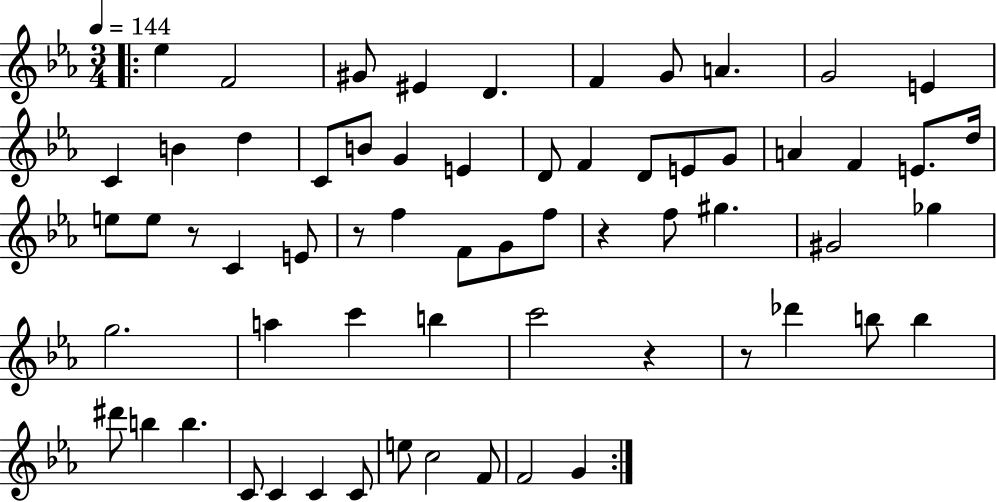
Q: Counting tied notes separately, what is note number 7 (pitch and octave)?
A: G4